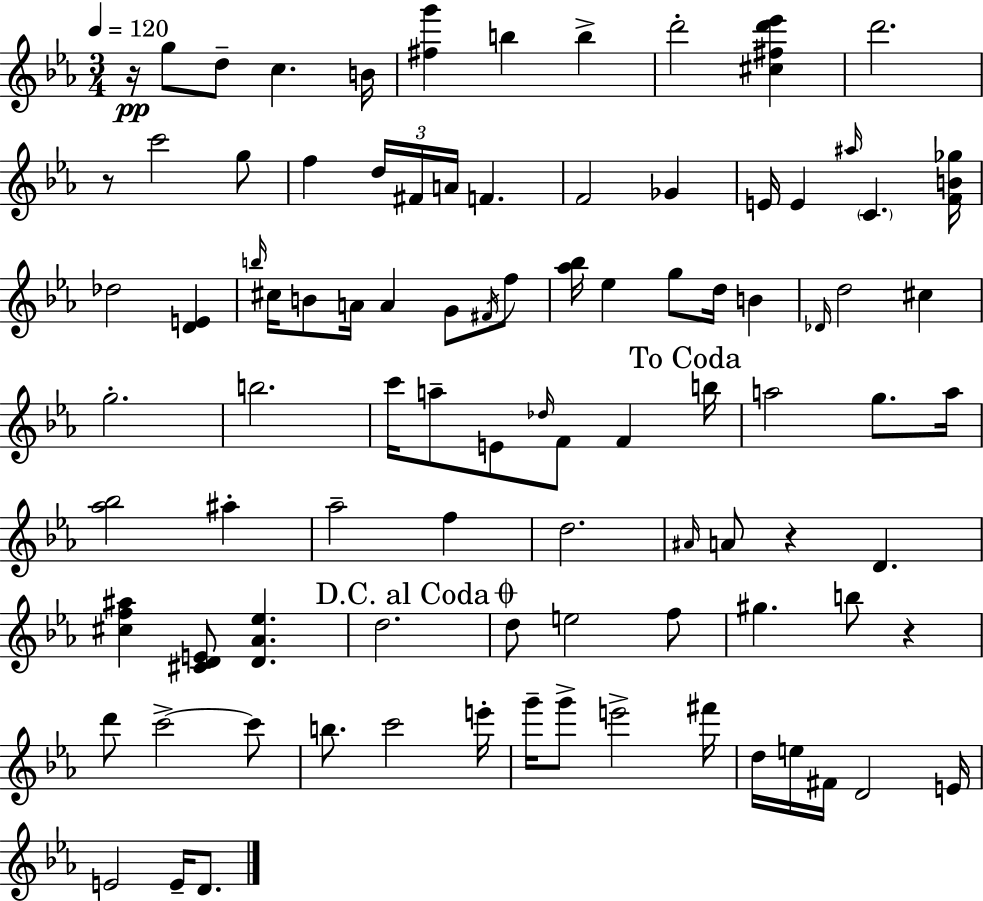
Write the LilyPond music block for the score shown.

{
  \clef treble
  \numericTimeSignature
  \time 3/4
  \key ees \major
  \tempo 4 = 120
  r16\pp g''8 d''8-- c''4. b'16 | <fis'' g'''>4 b''4 b''4-> | d'''2-. <cis'' fis'' d''' ees'''>4 | d'''2. | \break r8 c'''2 g''8 | f''4 \tuplet 3/2 { d''16 fis'16 a'16 } f'4. | f'2 ges'4 | e'16 e'4 \grace { ais''16 } \parenthesize c'4. <f' b' ges''>16 | \break des''2 <d' e'>4 | \grace { b''16 } cis''16 b'8 a'16 a'4 g'8 \acciaccatura { fis'16 } f''8 | <aes'' bes''>16 ees''4 g''8 d''16 b'4 | \grace { des'16 } d''2 cis''4 | \break g''2.-. | b''2. | c'''16 a''8-- e'8 \grace { des''16 } f'8 f'4 b''16 | \once \override Score.RehearsalMark.break-visibility = #begin-of-line-invisible \once \override Score.RehearsalMark.self-alignment-X = #RIGHT \mark "To Coda" a''2 g''8. a''16 | \break <aes'' bes''>2 ais''4-. | aes''2-- f''4 | d''2. | \grace { ais'16 } a'8 r4 d'4. | \break <cis'' f'' ais''>4 <cis' d' e'>8 <d' aes' ees''>4. | d''2. | \once \override Score.RehearsalMark.break-visibility = #begin-of-line-invisible \once \override Score.RehearsalMark.self-alignment-X = #RIGHT \mark "D.C. al Coda" <>^\markup { \musicglyph "scripts.coda" } d''8 e''2 f''8 | gis''4. b''8 r4 | \break d'''8 c'''2->~ c'''8 | b''8. c'''2 e'''16-. | g'''16-- g'''8-> e'''2-> fis'''16 | d''16 e''16 fis'16 d'2 e'16 | \break e'2 e'16-- d'8. | \bar "|."
}